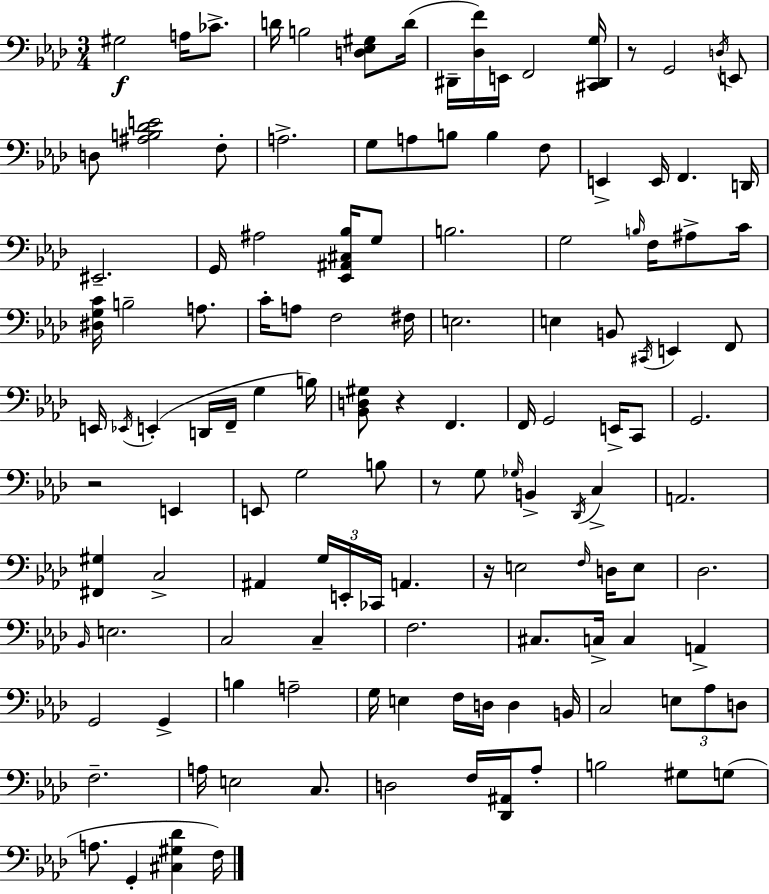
{
  \clef bass
  \numericTimeSignature
  \time 3/4
  \key aes \major
  gis2\f a16 ces'8.-> | d'16 b2 <d ees gis>8 d'16( | dis,16-- <des f'>16) e,16 f,2 <cis, dis, g>16 | r8 g,2 \acciaccatura { d16 } e,8 | \break d8 <ais b des' e'>2 f8-. | a2.-> | g8 a8 b8 b4 f8 | e,4-> e,16 f,4. d,16 | \break eis,2.-- | g,16 ais2 <ees, ais, cis bes>16 g8 | b2. | g2 \grace { b16 } f16 ais8-> c'16 | \break <dis g c'>16 b2-- a8. | c'16-. a8 f2 fis16 | e2. | e4 b,8 \acciaccatura { cis,16 } e,4 f,8 | \break e,16 \acciaccatura { ees,16 }( e,4-. d,16 f,16-- g4 b16) | <bes, d gis>8 r4 f,4. | f,16 g,2 e,16-> c,8 | g,2. | \break r2 e,4 | e,8 g2 b8 | r8 g8 \grace { ges16 } b,4-> \acciaccatura { des,16 } c4-> | a,2. | \break <fis, gis>4 c2-> | ais,4 \tuplet 3/2 { g16 e,16-. ces,16 } a,4. | r16 e2 \grace { f16 } d16 e8 | des2. | \break \grace { bes,16 } e2. | c2 c4-- | f2. | cis8. c16-> c4 a,4-> | \break g,2 g,4-> | b4 a2-- | g16 e4 f16 d16 d4 b,16 | c2 \tuplet 3/2 { e8 aes8 d8 } | \break f2.-- | a16 e2 c8. | d2 f16 <des, ais,>16 aes8-. | b2 gis8 g8( | \break a8. g,4-. <cis gis des'>4 f16) | \bar "|."
}